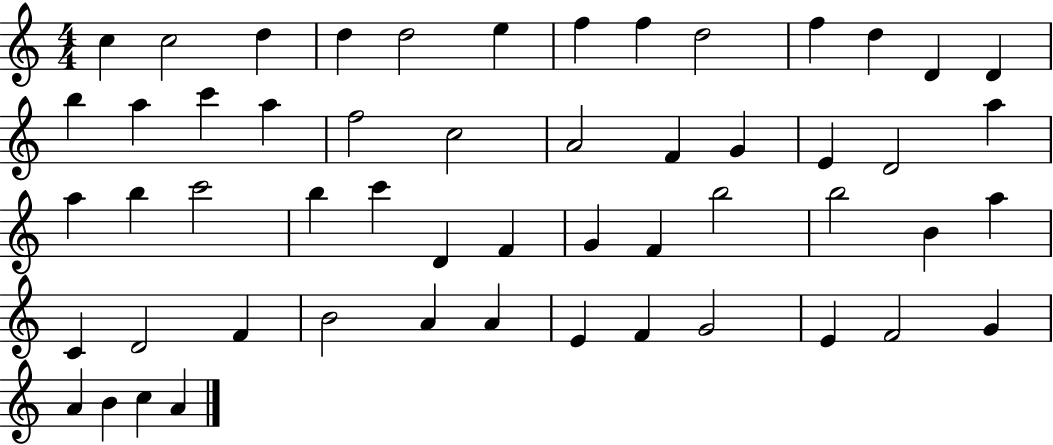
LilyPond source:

{
  \clef treble
  \numericTimeSignature
  \time 4/4
  \key c \major
  c''4 c''2 d''4 | d''4 d''2 e''4 | f''4 f''4 d''2 | f''4 d''4 d'4 d'4 | \break b''4 a''4 c'''4 a''4 | f''2 c''2 | a'2 f'4 g'4 | e'4 d'2 a''4 | \break a''4 b''4 c'''2 | b''4 c'''4 d'4 f'4 | g'4 f'4 b''2 | b''2 b'4 a''4 | \break c'4 d'2 f'4 | b'2 a'4 a'4 | e'4 f'4 g'2 | e'4 f'2 g'4 | \break a'4 b'4 c''4 a'4 | \bar "|."
}